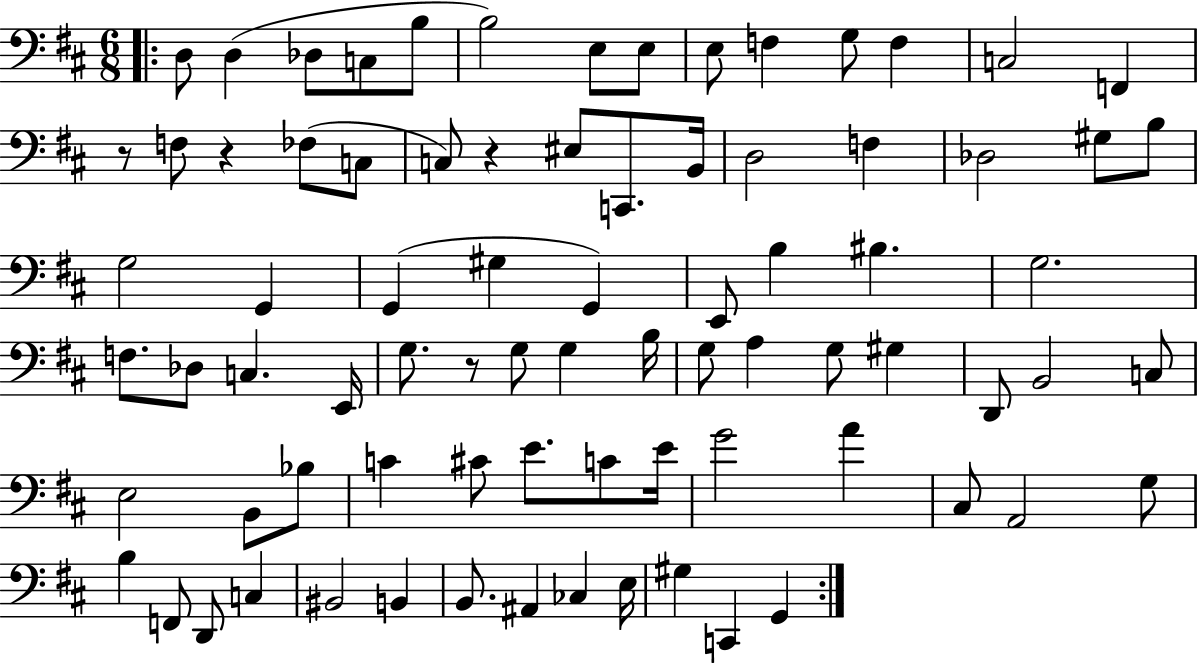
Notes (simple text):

D3/e D3/q Db3/e C3/e B3/e B3/h E3/e E3/e E3/e F3/q G3/e F3/q C3/h F2/q R/e F3/e R/q Fb3/e C3/e C3/e R/q E#3/e C2/e. B2/s D3/h F3/q Db3/h G#3/e B3/e G3/h G2/q G2/q G#3/q G2/q E2/e B3/q B#3/q. G3/h. F3/e. Db3/e C3/q. E2/s G3/e. R/e G3/e G3/q B3/s G3/e A3/q G3/e G#3/q D2/e B2/h C3/e E3/h B2/e Bb3/e C4/q C#4/e E4/e. C4/e E4/s G4/h A4/q C#3/e A2/h G3/e B3/q F2/e D2/e C3/q B#2/h B2/q B2/e. A#2/q Cb3/q E3/s G#3/q C2/q G2/q